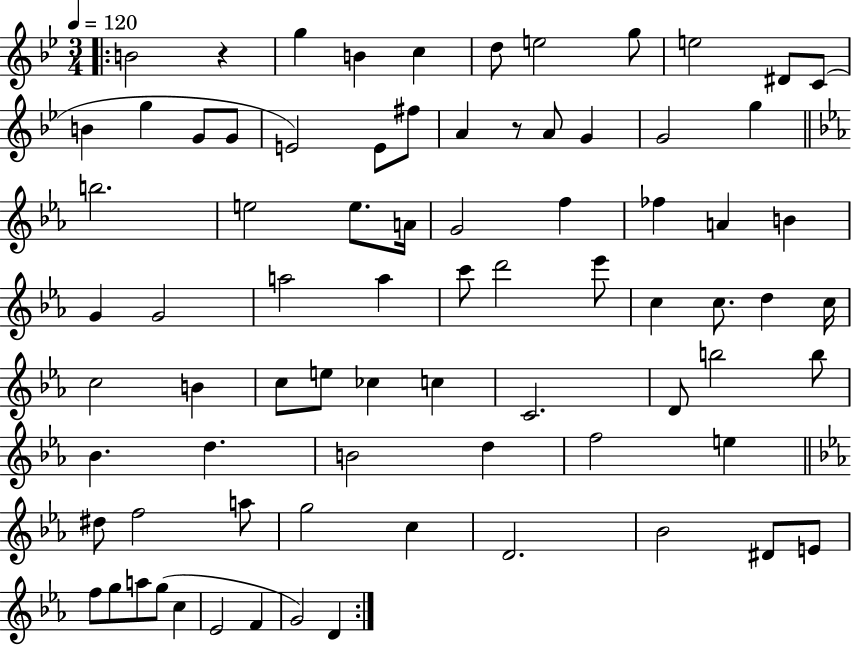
B4/h R/q G5/q B4/q C5/q D5/e E5/h G5/e E5/h D#4/e C4/e B4/q G5/q G4/e G4/e E4/h E4/e F#5/e A4/q R/e A4/e G4/q G4/h G5/q B5/h. E5/h E5/e. A4/s G4/h F5/q Fb5/q A4/q B4/q G4/q G4/h A5/h A5/q C6/e D6/h Eb6/e C5/q C5/e. D5/q C5/s C5/h B4/q C5/e E5/e Cb5/q C5/q C4/h. D4/e B5/h B5/e Bb4/q. D5/q. B4/h D5/q F5/h E5/q D#5/e F5/h A5/e G5/h C5/q D4/h. Bb4/h D#4/e E4/e F5/e G5/e A5/e G5/e C5/q Eb4/h F4/q G4/h D4/q